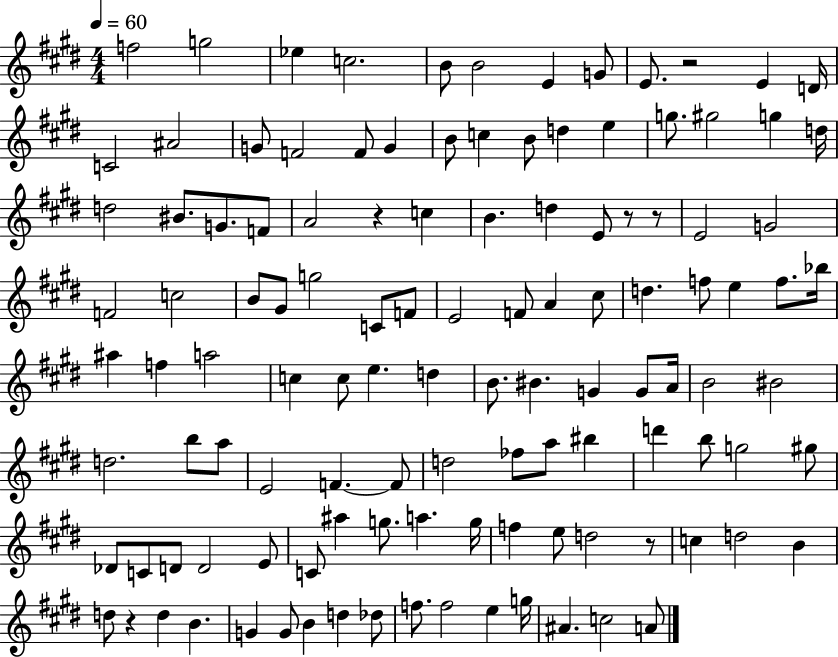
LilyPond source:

{
  \clef treble
  \numericTimeSignature
  \time 4/4
  \key e \major
  \tempo 4 = 60
  f''2 g''2 | ees''4 c''2. | b'8 b'2 e'4 g'8 | e'8. r2 e'4 d'16 | \break c'2 ais'2 | g'8 f'2 f'8 g'4 | b'8 c''4 b'8 d''4 e''4 | g''8. gis''2 g''4 d''16 | \break d''2 bis'8. g'8. f'8 | a'2 r4 c''4 | b'4. d''4 e'8 r8 r8 | e'2 g'2 | \break f'2 c''2 | b'8 gis'8 g''2 c'8 f'8 | e'2 f'8 a'4 cis''8 | d''4. f''8 e''4 f''8. bes''16 | \break ais''4 f''4 a''2 | c''4 c''8 e''4. d''4 | b'8. bis'4. g'4 g'8 a'16 | b'2 bis'2 | \break d''2. b''8 a''8 | e'2 f'4.~ f'8 | d''2 fes''8 a''8 bis''4 | d'''4 b''8 g''2 gis''8 | \break des'8 c'8 d'8 d'2 e'8 | c'8 ais''4 g''8. a''4. g''16 | f''4 e''8 d''2 r8 | c''4 d''2 b'4 | \break d''8 r4 d''4 b'4. | g'4 g'8 b'4 d''4 des''8 | f''8. f''2 e''4 g''16 | ais'4. c''2 a'8 | \break \bar "|."
}